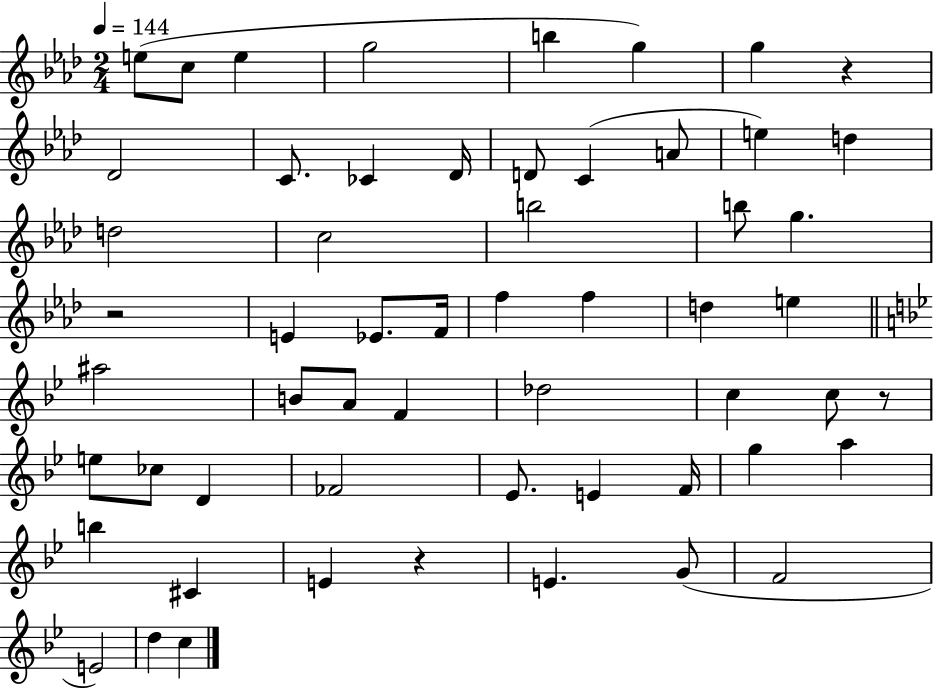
E5/e C5/e E5/q G5/h B5/q G5/q G5/q R/q Db4/h C4/e. Cb4/q Db4/s D4/e C4/q A4/e E5/q D5/q D5/h C5/h B5/h B5/e G5/q. R/h E4/q Eb4/e. F4/s F5/q F5/q D5/q E5/q A#5/h B4/e A4/e F4/q Db5/h C5/q C5/e R/e E5/e Cb5/e D4/q Fb4/h Eb4/e. E4/q F4/s G5/q A5/q B5/q C#4/q E4/q R/q E4/q. G4/e F4/h E4/h D5/q C5/q